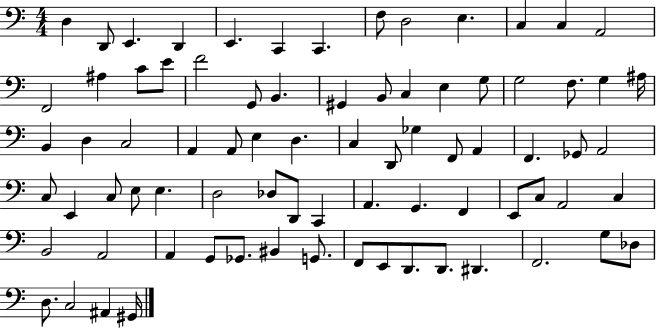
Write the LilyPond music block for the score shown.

{
  \clef bass
  \numericTimeSignature
  \time 4/4
  \key c \major
  d4 d,8 e,4. d,4 | e,4. c,4 c,4. | f8 d2 e4. | c4 c4 a,2 | \break f,2 ais4 c'8 e'8 | f'2 g,8 b,4. | gis,4 b,8 c4 e4 g8 | g2 f8. g4 ais16 | \break b,4 d4 c2 | a,4 a,8 e4 d4. | c4 d,8 ges4 f,8 a,4 | f,4. ges,8 a,2 | \break c8 e,4 c8 e8 e4. | d2 des8 d,8 c,4 | a,4. g,4. f,4 | e,8 c8 a,2 c4 | \break b,2 a,2 | a,4 g,8 ges,8. bis,4 g,8. | f,8 e,8 d,8. d,8. dis,4. | f,2. g8 des8 | \break d8. c2 ais,4 gis,16 | \bar "|."
}